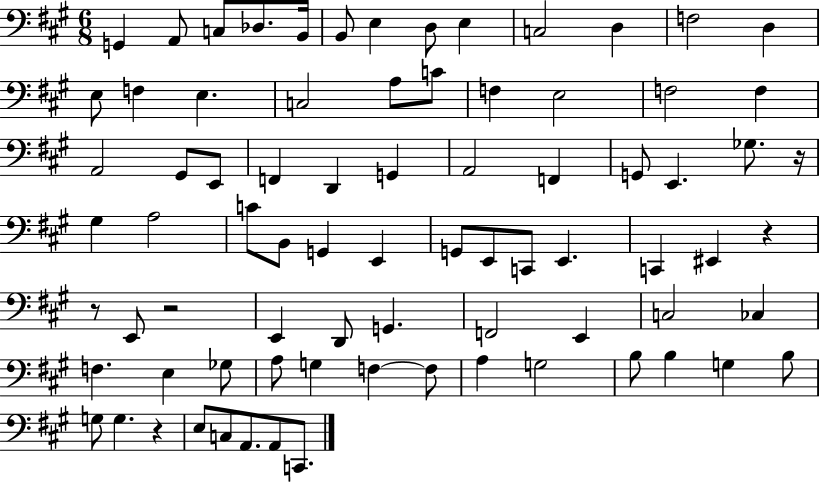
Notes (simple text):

G2/q A2/e C3/e Db3/e. B2/s B2/e E3/q D3/e E3/q C3/h D3/q F3/h D3/q E3/e F3/q E3/q. C3/h A3/e C4/e F3/q E3/h F3/h F3/q A2/h G#2/e E2/e F2/q D2/q G2/q A2/h F2/q G2/e E2/q. Gb3/e. R/s G#3/q A3/h C4/e B2/e G2/q E2/q G2/e E2/e C2/e E2/q. C2/q E#2/q R/q R/e E2/e R/h E2/q D2/e G2/q. F2/h E2/q C3/h Cb3/q F3/q. E3/q Gb3/e A3/e G3/q F3/q F3/e A3/q G3/h B3/e B3/q G3/q B3/e G3/e G3/q. R/q E3/e C3/e A2/e. A2/e C2/e.